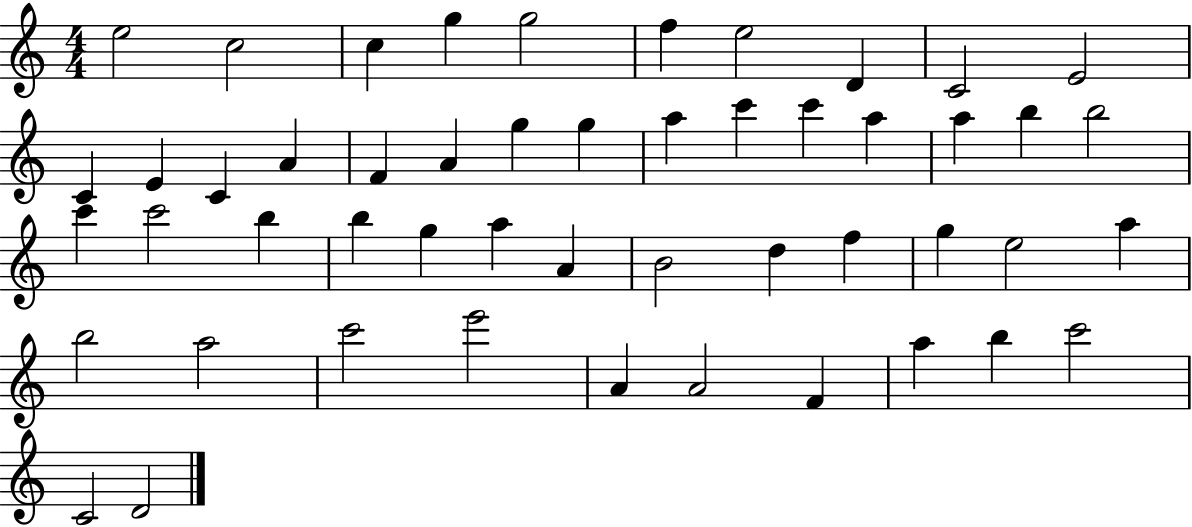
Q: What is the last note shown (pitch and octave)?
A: D4